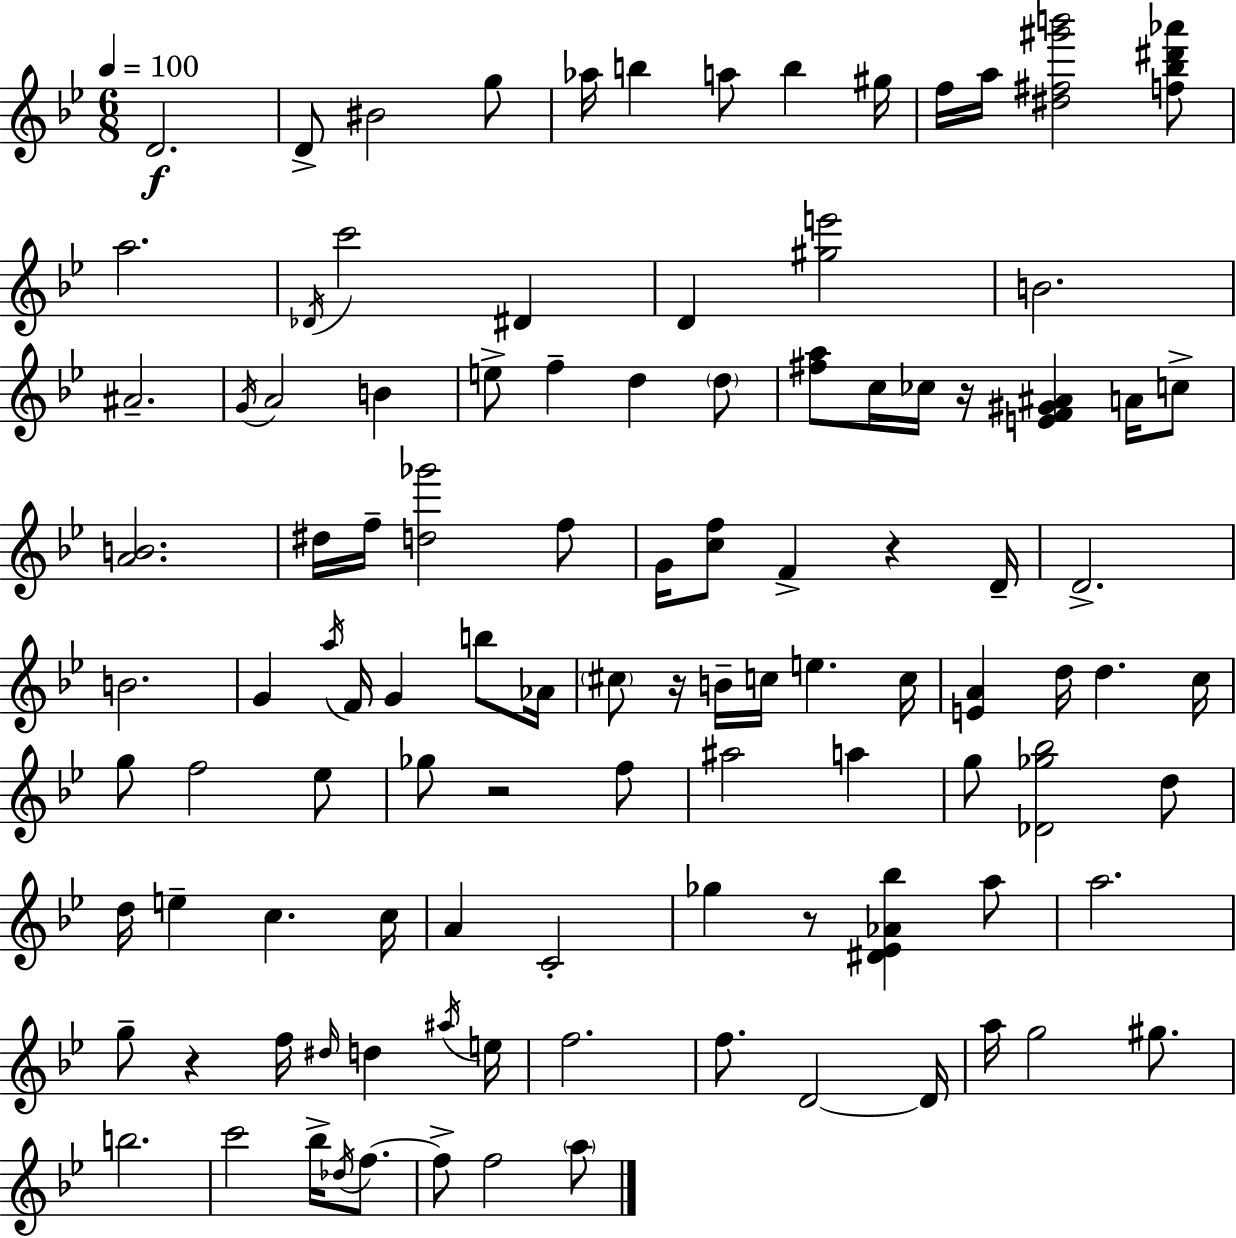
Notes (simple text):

D4/h. D4/e B#4/h G5/e Ab5/s B5/q A5/e B5/q G#5/s F5/s A5/s [D#5,F#5,G#6,B6]/h [F5,Bb5,D#6,Ab6]/e A5/h. {Db4/s} C6/h D#4/q D4/q [G#5,E6]/h B4/h. A#4/h. {G4/s} A4/h B4/q E5/e F5/q D5/q D5/e [F#5,A5]/e C5/s Cb5/s R/s [E4,F4,G#4,A#4]/q A4/s C5/e [A4,B4]/h. D#5/s F5/s [D5,Gb6]/h F5/e G4/s [C5,F5]/e F4/q R/q D4/s D4/h. B4/h. G4/q {A5/s} F4/s G4/q B5/e Ab4/s C#5/e R/s B4/s C5/s E5/q. C5/s [E4,A4]/q D5/s D5/q. C5/s G5/e F5/h Eb5/e Gb5/e R/h F5/e A#5/h A5/q G5/e [Db4,Gb5,Bb5]/h D5/e D5/s E5/q C5/q. C5/s A4/q C4/h Gb5/q R/e [D#4,Eb4,Ab4,Bb5]/q A5/e A5/h. G5/e R/q F5/s {D#5/s} D5/q {A#5/s} E5/s F5/h. F5/e. D4/h D4/s A5/s G5/h G#5/e. B5/h. C6/h Bb5/s {Db5/s} F5/e. F5/e F5/h A5/e